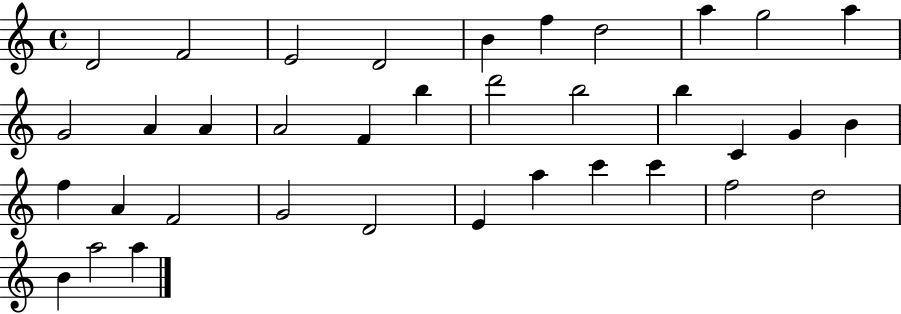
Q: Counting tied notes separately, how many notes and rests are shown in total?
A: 36